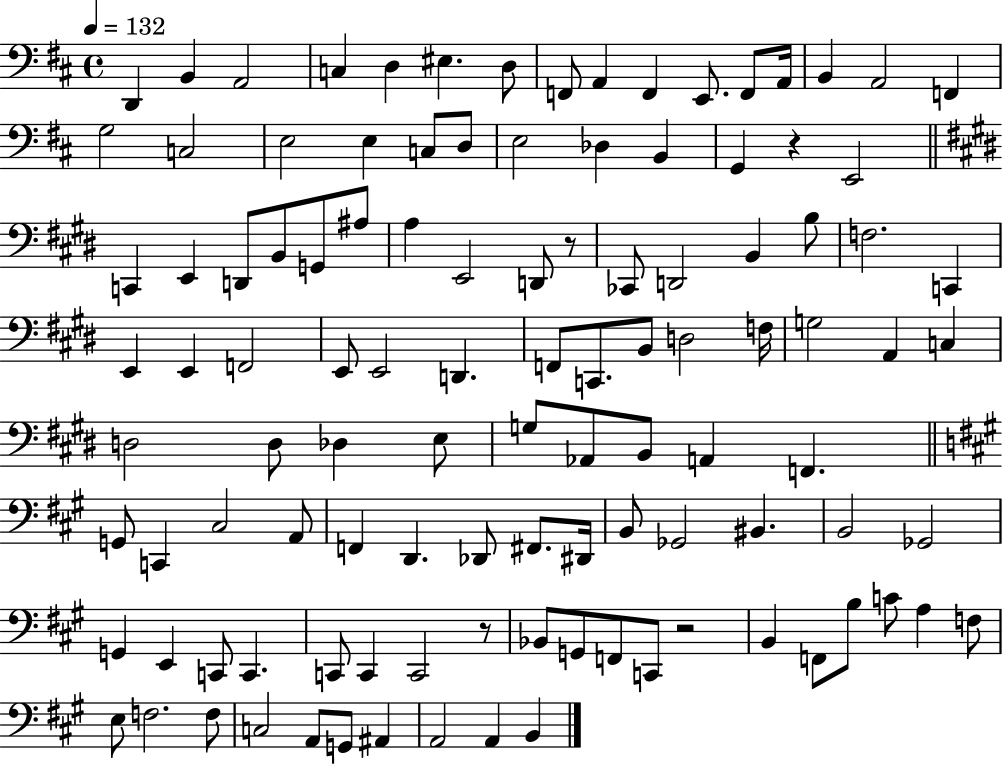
X:1
T:
M:C
L:1/8
Q:1/4=132
K:D clef=bass
D,,2 B,,2 A,,4 | =C,2 D,2 ^E,3 D, | =F,, A,,2 =F,,2 E,,3/2 =F,, A,,/2 | B,,2 A,,4 =F,,2 |
G,4 =C,4 | E,4 E,2 =C, D, | E,4 _D,2 B,,2 | G,,2 z2 E,,4 ||
K:E clef=bass
=C,,2 E,,2 =D,, B,, =G,, ^A, | A,2 E,,4 =D,, z | _C,, =D,,4 B,,2 B, | =F,6 =C,,2 |
E,,2 E,,2 =F,,4 | E,, E,,4 =D,,3 | =F,, =C,,3/2 B,, =D,4 =F,/2 | =G,4 A,,2 =C,2 |
=D,4 =D, _D,2 E, | =G, _A,, B,, =A,,2 =F,,3 ||
K:A clef=bass
=G,, =C,,2 ^C,4 A,, | =F,,2 D,,3 _D,, ^F,,3/2 ^D,,/2 | B,, _G,,4 ^B,,3 | B,,4 _G,,4 |
=G,,2 E,,2 =C,, =C,,3 | =C,, =C,,2 =C,,4 z | _B,, =G,, =F,, =C,, z4 | B,,2 =F,, B, =C A,2 =F, |
E, =F,6 =F, | =C,4 A,, =G,, ^A,,2 | A,,4 A,,2 B,,2 |]